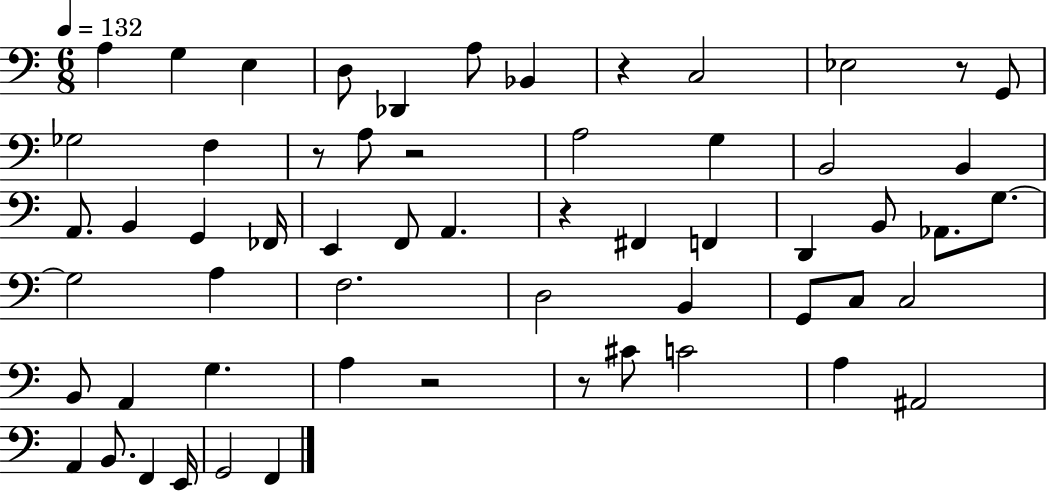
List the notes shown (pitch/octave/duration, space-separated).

A3/q G3/q E3/q D3/e Db2/q A3/e Bb2/q R/q C3/h Eb3/h R/e G2/e Gb3/h F3/q R/e A3/e R/h A3/h G3/q B2/h B2/q A2/e. B2/q G2/q Fb2/s E2/q F2/e A2/q. R/q F#2/q F2/q D2/q B2/e Ab2/e. G3/e. G3/h A3/q F3/h. D3/h B2/q G2/e C3/e C3/h B2/e A2/q G3/q. A3/q R/h R/e C#4/e C4/h A3/q A#2/h A2/q B2/e. F2/q E2/s G2/h F2/q